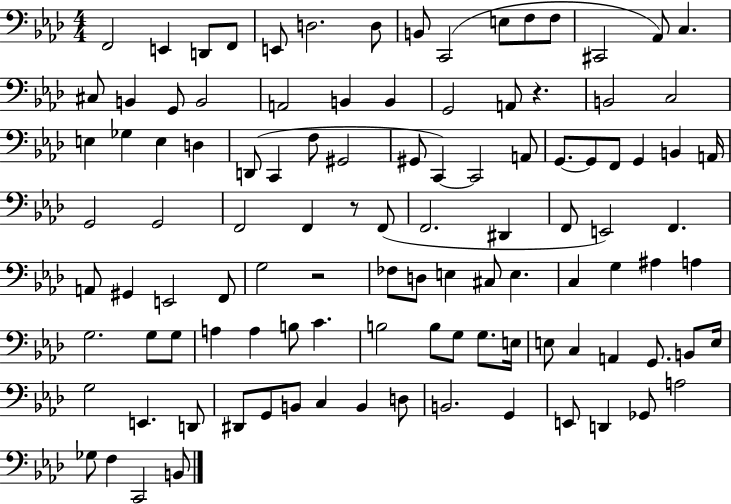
{
  \clef bass
  \numericTimeSignature
  \time 4/4
  \key aes \major
  f,2 e,4 d,8 f,8 | e,8 d2. d8 | b,8 c,2( e8 f8 f8 | cis,2 aes,8) c4. | \break cis8 b,4 g,8 b,2 | a,2 b,4 b,4 | g,2 a,8 r4. | b,2 c2 | \break e4 ges4 e4 d4 | d,8( c,4 f8 gis,2 | gis,8 c,4~) c,2 a,8 | g,8.~ g,8 f,8 g,4 b,4 a,16 | \break g,2 g,2 | f,2 f,4 r8 f,8( | f,2. dis,4 | f,8 e,2) f,4. | \break a,8 gis,4 e,2 f,8 | g2 r2 | fes8 d8 e4 cis8 e4. | c4 g4 ais4 a4 | \break g2. g8 g8 | a4 a4 b8 c'4. | b2 b8 g8 g8. e16 | e8 c4 a,4 g,8. b,8 e16 | \break g2 e,4. d,8 | dis,8 g,8 b,8 c4 b,4 d8 | b,2. g,4 | e,8 d,4 ges,8 a2 | \break ges8 f4 c,2 b,8 | \bar "|."
}